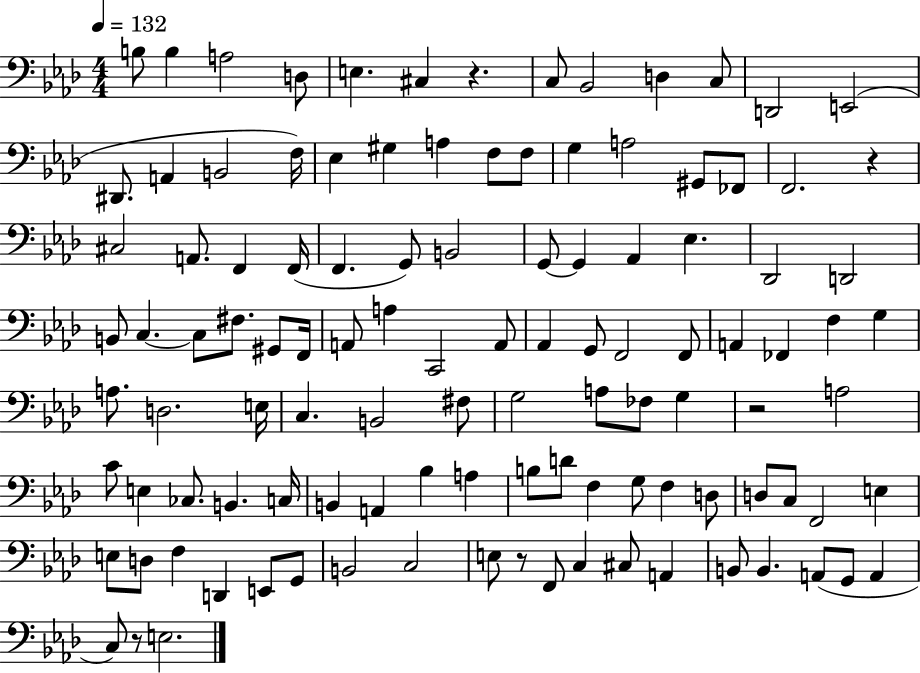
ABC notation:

X:1
T:
M:4/4
L:1/8
Q:1/4=132
K:Ab clef=bass
=B, =B,2 =A,4 =D, | =E,3 ^C,2 z3 | C, B,,4 =D,2 C, | =D,,4 (=E,,4 |
^D,,3/2 =A,,2 =B,,4 F,/2) | E,2 ^G,2 =A,2 F, F, | G,2 =A,4 ^G,, _F,, | F,,6 z2 |
^C,4 =A,,3/2 F,,2 (F,,/2 | F,,3 G,,) =B,,4 | G,,- G,,2 A,,2 E,3 | D,,4 =D,,4 |
=B,, C,3- C, ^F,3/2 ^G,, =F,,/2 | =A,, =A,2 C,,4 =A,, | A,,2 G,, F,,4 F,, | =A,,2 _F,,2 =F,2 G,2 |
=A,3/2 =D,6 =E,/2 | C,3 =B,,4 ^F, | G,4 =A, _F, G,2 | z4 =A,4 |
C =E,2 _C,3/2 =B,,3 =C,/2 | =B,,2 =A,,2 _B,2 =A,2 | =B, =D F,2 G, F,2 =D, | =D, C, F,,4 =E,2 |
=E, =D, F,2 =D,,2 =E,, G,, | =B,,4 C,4 | =E, z F,, C,2 ^C, =A,,2 | =B,, =B,,3 (=A,, G,, =A,,2 |
C,) z =E,6 |]